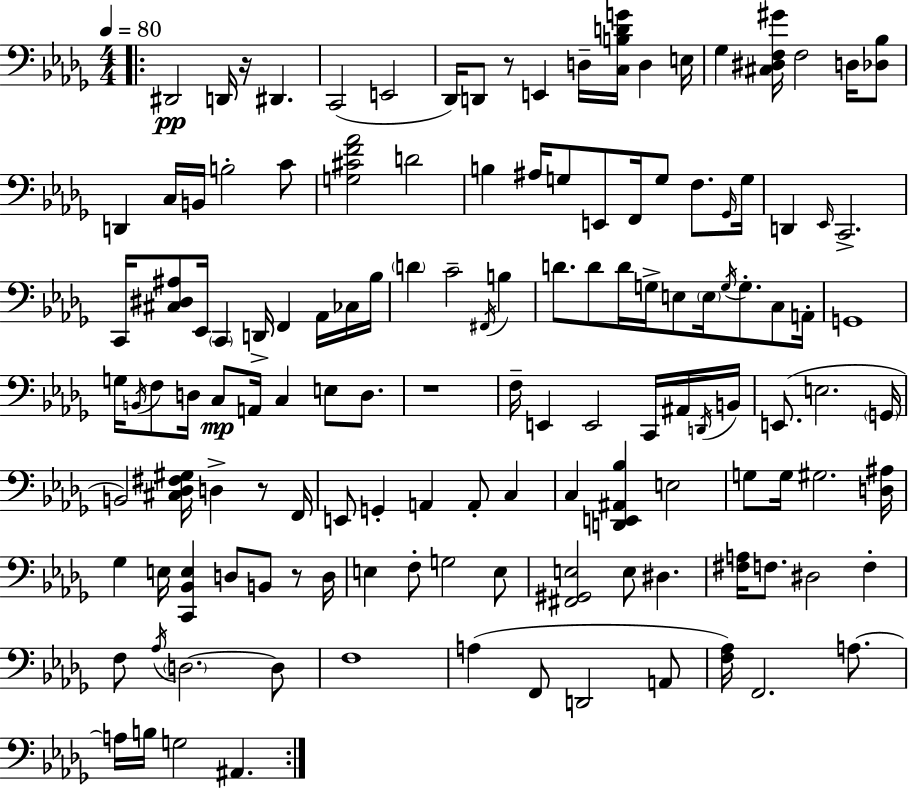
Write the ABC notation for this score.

X:1
T:
M:4/4
L:1/8
Q:1/4=80
K:Bbm clef=bass
|: !pp!^D,,4 =D,,/2 z/2 ^D,,3 | (C,,4 =E,,4 | D,,/2) =D,, z =E,,2 !tenuto!=D,/2 [C,=B,=D=G]/2 =D,2 =E,/2 | G,2 [^C,^D,F,^G]/2 F,4 =D,/2 [_D,B,] |
=D,,2 C,/2 =B,,/2 .=B,4 C | [=G,^CFA]4 =D4 | =B,2 ^A,/2 =G, =E,, F,,/2 =G, F,3/2 {_G,,/2} =G,/2 | =D,,2 {E,,/2} !accent!C,,6 |
C,,/2 [^C,^D,^A,] E,,/2 =C,,2 !accent!=D,,/2 F,,2 _A,,/2 _C,/2 B,/2 | =D2 !tenuto!C4 {/^F,,/2} =B,2 | =D3/2 =D =D/2 !accent!=G,/2 =E, =E,/2 {/=G,/2} .=G,3/2 C, .=A,,/2 | =G,,8 |
=G,/2 {/=B,,/2} F, =D,/2 !mp!C, =A,,/2 C,2 =E, =D,3/2 | z8 | !tenuto!F,/2 =E,,2 =E,,4 C,,/2 ^A,,/2 {/=D,,/2} =B,,/2 | (=E,,3/2 =E,6 =G,,/2 |
=B,,4) [^C,D,^F,^G,]/2 !accent!=D,2 z =F,,/2 | =E,, .=G,,2 =A,,2 .=A,, C,2 | C,2 [=D,,=E,,^A,,B,]2 =E,4 | =G, =G,/2 ^G,6 [=D,^A,]/2 |
G,2 =E,/2 [C,,B,,=E,]2 =D, =B,, z =D,/2 | =E,2 .F, =G,4 =E, | [^F,,^G,,=E,]4 =E, ^D,3 | [^F,=A,]/2 =F,3/2 ^D,4 .=F,2 |
F, {/A,/2} =D,6- =D, | F,8 | (=A,2 F,, =D,,4 =A,, | [F,A,]/2) F,,6 =A,3/2- |
=A,/2 =B,/2 =G,4 ^A,,3 :|